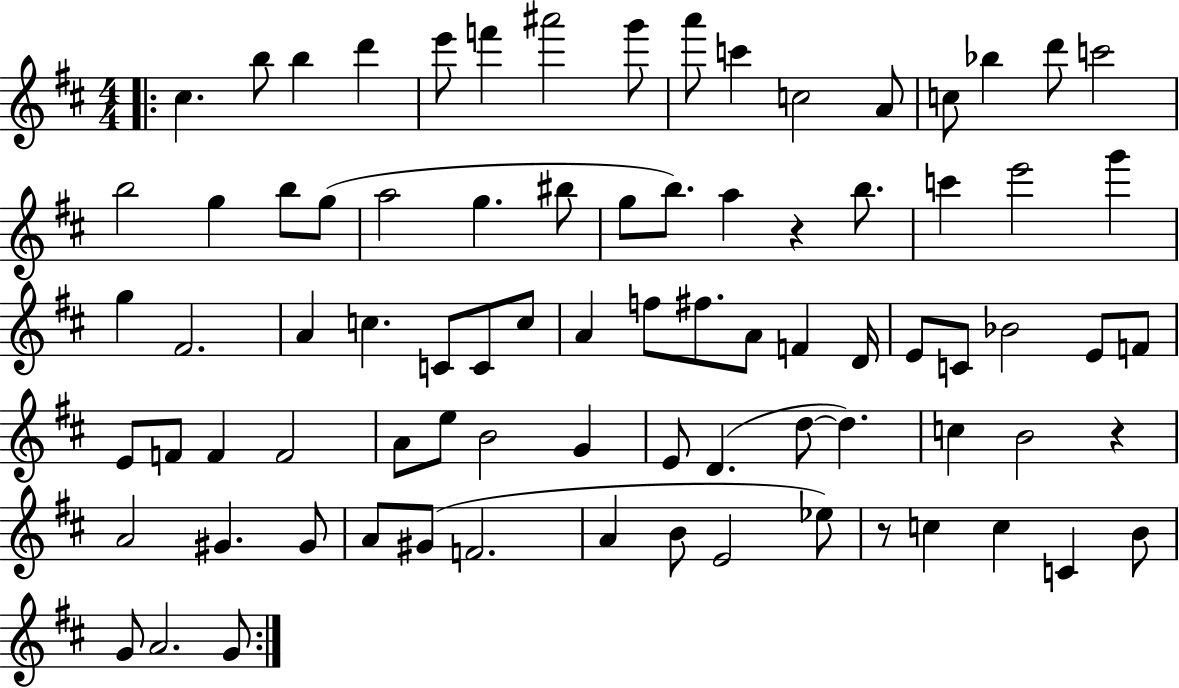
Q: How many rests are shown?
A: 3